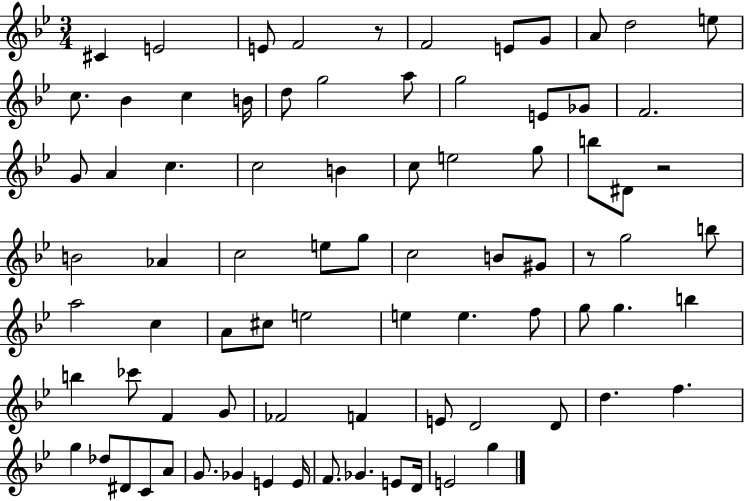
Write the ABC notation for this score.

X:1
T:
M:3/4
L:1/8
K:Bb
^C2 =E4 | =E F4 z | F4 =E G | A d4 =e |
c3/2 B2 c2 =B/2 | d g4 a | g4 =E _G | F6 |
G A2 c3 | c4 =B2 | c =e4 g | =b ^D z4 |
=B4 _A2 | c4 =e g | c4 =B ^G | z g4 =b |
a4 c2 | A ^c =e4 | =e2 =e3 f | g g3 =b2 |
=b2 _c' F2 G | _F4 =F2 | =E D4 D | d3 f3 |
g2 _d ^D C A | G3/2 _G2 =E2 =E/2 | F3/2 _G3 =E D/2 | =E4 g2 |]